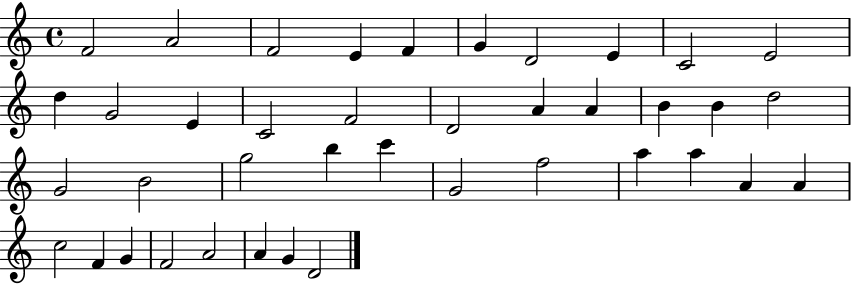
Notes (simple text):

F4/h A4/h F4/h E4/q F4/q G4/q D4/h E4/q C4/h E4/h D5/q G4/h E4/q C4/h F4/h D4/h A4/q A4/q B4/q B4/q D5/h G4/h B4/h G5/h B5/q C6/q G4/h F5/h A5/q A5/q A4/q A4/q C5/h F4/q G4/q F4/h A4/h A4/q G4/q D4/h